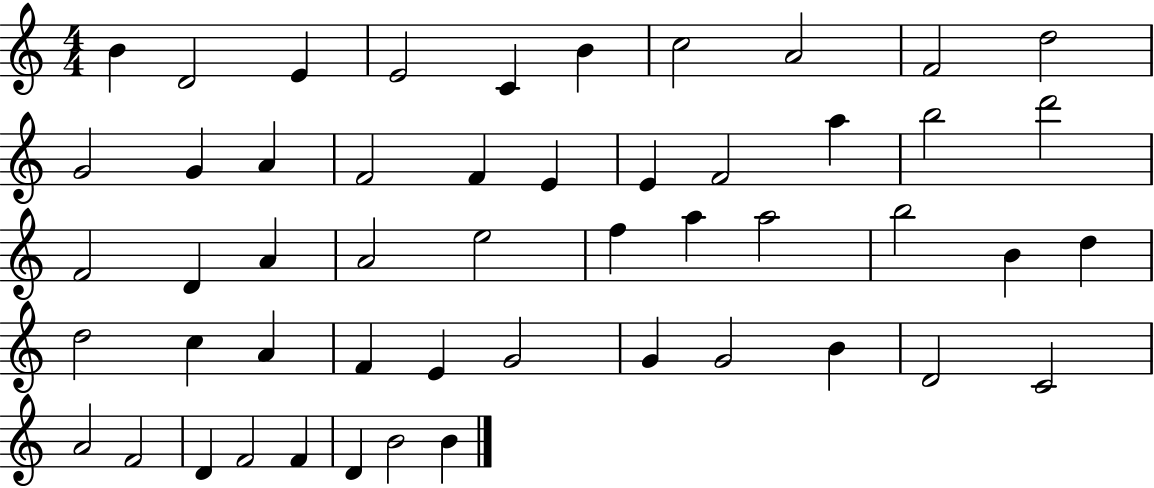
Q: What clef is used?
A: treble